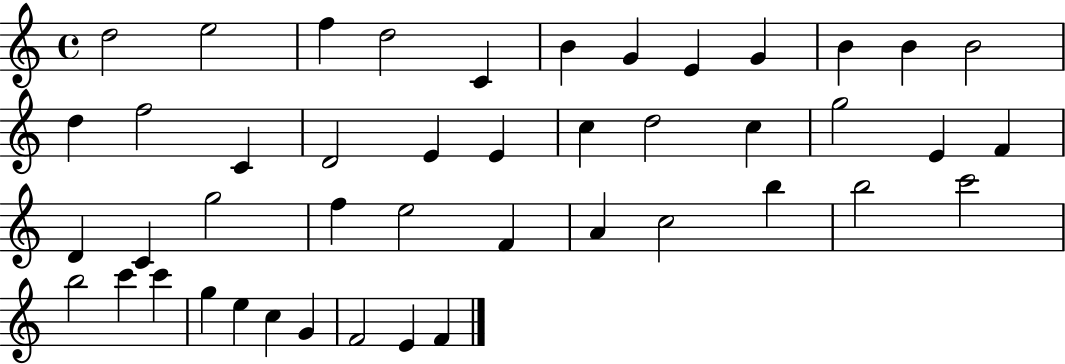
X:1
T:
M:C
L:1/8
K:C
d4 e4 | f2 d4 C2 | B2 G2 E2 G2 | B2 B2 B4 |
d2 f4 C2 | D4 E2 E2 | c2 d4 c2 | g4 E2 F2 |
D2 C2 g4 | f2 e4 F2 | A2 c4 b2 | b4 c'4 |
b4 c'2 c'2 | g2 e2 c2 G2 | F4 E2 F2 |]